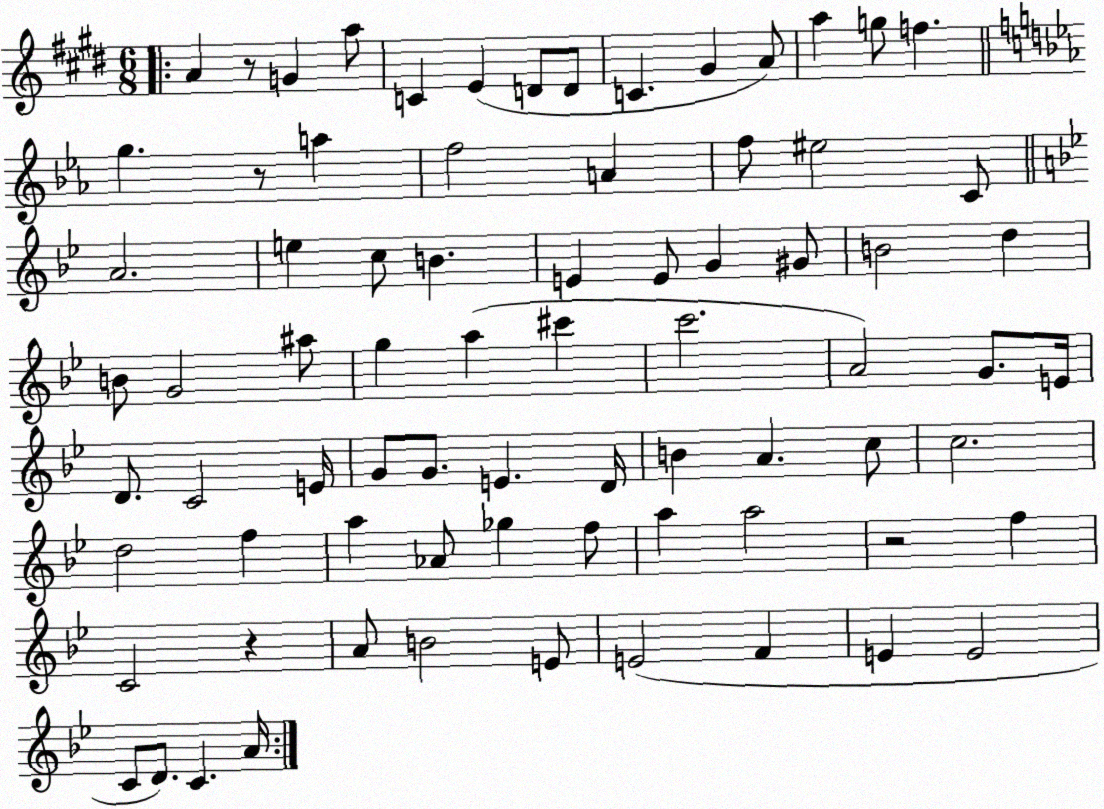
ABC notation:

X:1
T:
M:6/8
L:1/8
K:E
|: A2 z =G2 a | =C2 (E2 =D =D | =C3 G2 A) | a2 =g =f3 ||
K:Cm
g3 z =a2 | f4 =A2 | f ^e4 C ||
K:Bb
A6 | =e2 c =B3 | =E2 =E G2 ^G | =B4 d2 |
=B G4 ^a | g2 (a2 ^c'2 | c'6 | A4) G3/2 =E/2 |
D3/2 C4 =E/2 | G G3/2 =E3 D/2 | =B2 A3 c | c6 |
d4 f2 | a2 _A _g2 f | a2 a4 | z4 f2 |
C4 z2 | A =B4 =E | (=E4 F2 | =E2 =E4 |
C D3/2) C3 A/2 :|